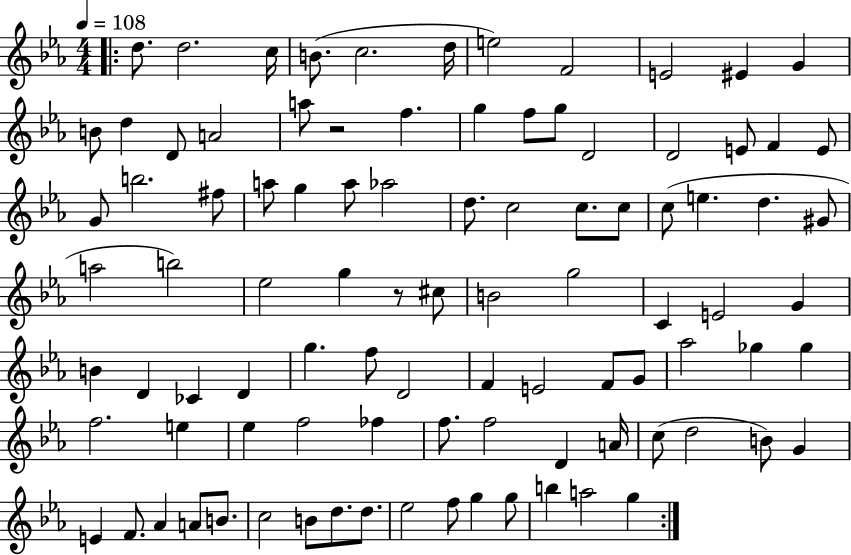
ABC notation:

X:1
T:
M:4/4
L:1/8
Q:1/4=108
K:Eb
|: d3/2 d6 c/2 | (=B3/2 c6 d/2 | =e4) F4 | =E4 ^E2 G2 |
=B d2 D =A4 | =a z4 f3 | g2 f g D4 | D4 =E F2 =E |
G =b6 ^f | =a g2 =a _a4 | d3/2 c4 c3/2 c | (c =e3 d3 ^G |
=a4 =b4) | e4 g2 z ^c | =B4 g4 | C2 =E4 G2 |
=B2 D2 _C2 D2 | g3 f D4 | F2 =E4 F G | a4 _g2 _g2 |
f6 =e2 | e2 f4 _f2 | f3/2 f4 D2 =A/2 | (c d4 =B) G2 |
=E2 F3/2 A2 =A =B3/2 | c4 =B d3/2 d3/2 | e4 f g2 g | =b2 =a4 g2 :|